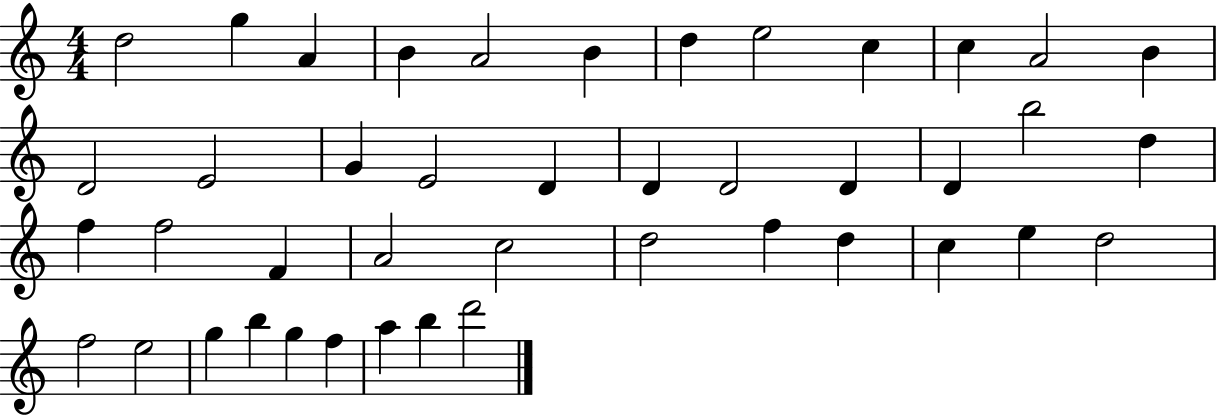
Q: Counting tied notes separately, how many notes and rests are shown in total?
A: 43